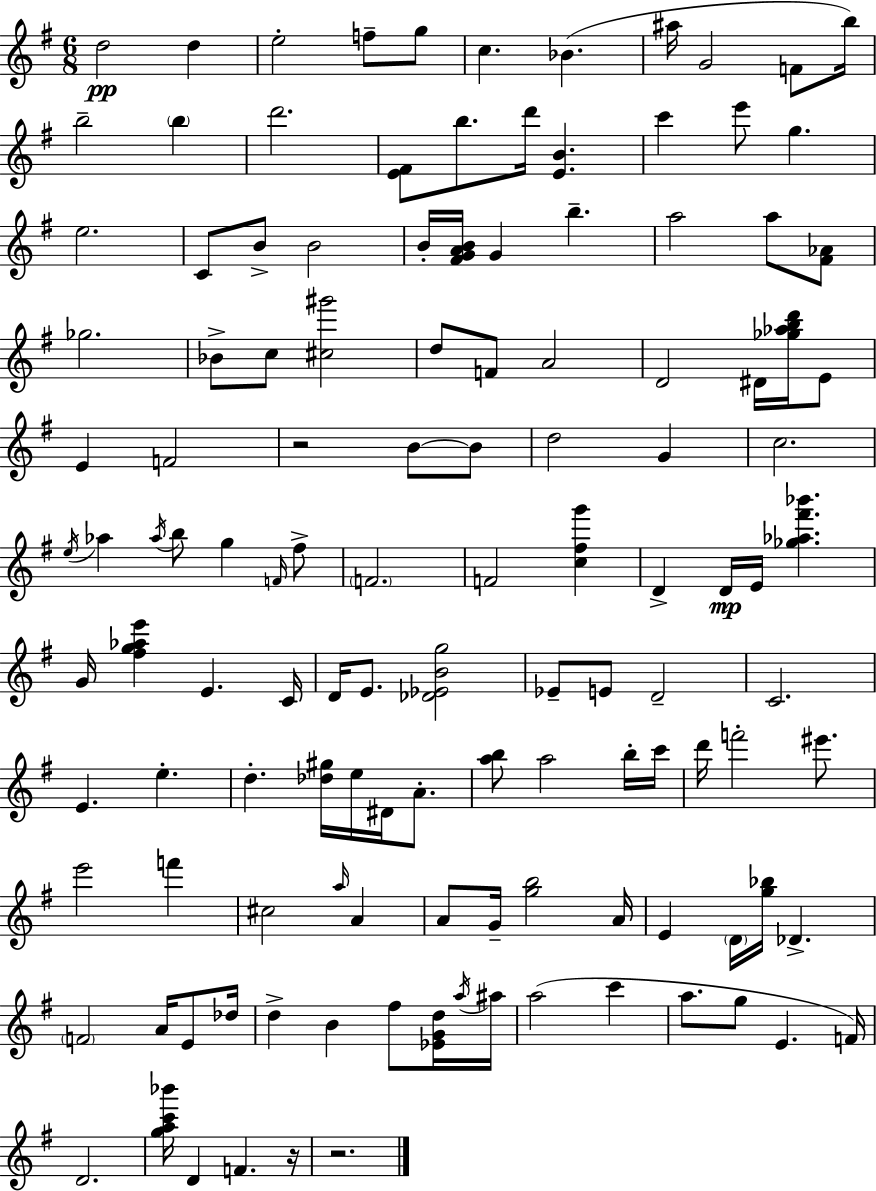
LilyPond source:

{
  \clef treble
  \numericTimeSignature
  \time 6/8
  \key g \major
  d''2\pp d''4 | e''2-. f''8-- g''8 | c''4. bes'4.( | ais''16 g'2 f'8 b''16) | \break b''2-- \parenthesize b''4 | d'''2. | <e' fis'>8 b''8. d'''16 <e' b'>4. | c'''4 e'''8 g''4. | \break e''2. | c'8 b'8-> b'2 | b'16-. <fis' g' a' b'>16 g'4 b''4.-- | a''2 a''8 <fis' aes'>8 | \break ges''2. | bes'8-> c''8 <cis'' gis'''>2 | d''8 f'8 a'2 | d'2 dis'16 <ges'' aes'' b'' d'''>16 e'8 | \break e'4 f'2 | r2 b'8~ b'8 | d''2 g'4 | c''2. | \break \acciaccatura { e''16 } aes''4 \acciaccatura { aes''16 } b''8 g''4 \grace { f'16 } fis''8-> | \parenthesize f'2. | f'2 <c'' fis'' g'''>4 | d'4-> d'16\mp e'16 <ges'' aes'' fis''' bes'''>4. | \break g'16 <fis'' g'' aes'' e'''>4 e'4. c'16 | d'16 e'8. <des' ees' b' g''>2 | ees'8-- e'8 d'2-- | c'2. | \break e'4. e''4.-. | d''4.-. <des'' gis''>16 e''16 dis'16 a'8.-. | <a'' b''>8 a''2 b''16-. c'''16 | d'''16 f'''2-. eis'''8. | \break e'''2 f'''4 | cis''2 \grace { a''16 } a'4 | a'8 g'16-- <g'' b''>2 a'16 | e'4 \parenthesize d'16 <g'' bes''>16 des'4.-> | \break \parenthesize f'2 a'16 e'8 des''16 | d''4-> b'4 fis''8 <ees' g' d''>16 \acciaccatura { a''16 } ais''16 | a''2( c'''4 | a''8. g''8 e'4. f'16) | \break d'2. | <g'' a'' c''' bes'''>16 d'4 f'4. r16 | r2. | \bar "|."
}